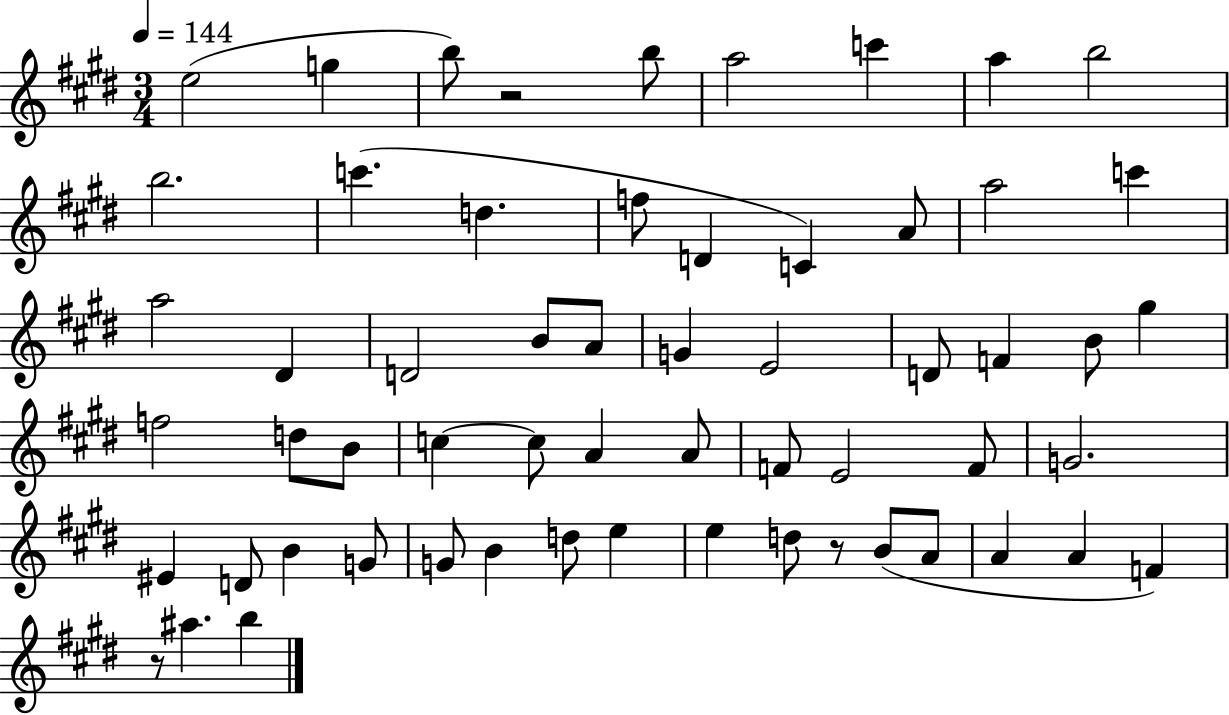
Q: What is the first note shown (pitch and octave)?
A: E5